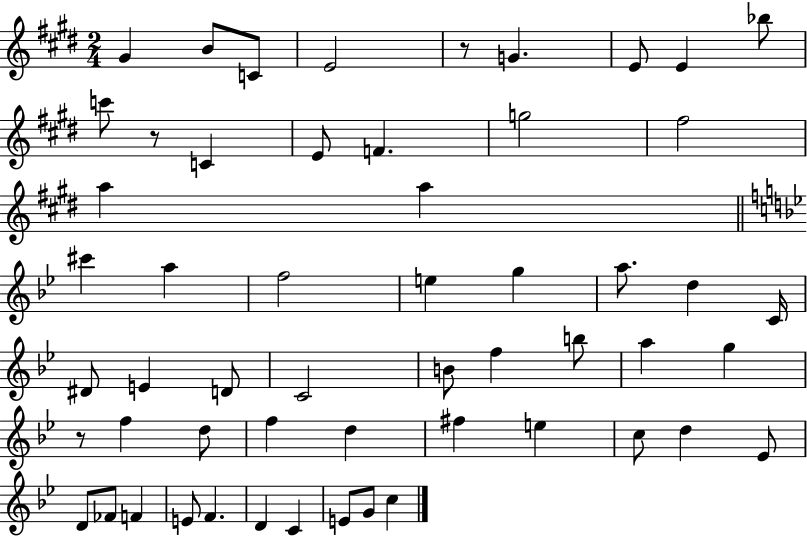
{
  \clef treble
  \numericTimeSignature
  \time 2/4
  \key e \major
  gis'4 b'8 c'8 | e'2 | r8 g'4. | e'8 e'4 bes''8 | \break c'''8 r8 c'4 | e'8 f'4. | g''2 | fis''2 | \break a''4 a''4 | \bar "||" \break \key g \minor cis'''4 a''4 | f''2 | e''4 g''4 | a''8. d''4 c'16 | \break dis'8 e'4 d'8 | c'2 | b'8 f''4 b''8 | a''4 g''4 | \break r8 f''4 d''8 | f''4 d''4 | fis''4 e''4 | c''8 d''4 ees'8 | \break d'8 fes'8 f'4 | e'8 f'4. | d'4 c'4 | e'8 g'8 c''4 | \break \bar "|."
}